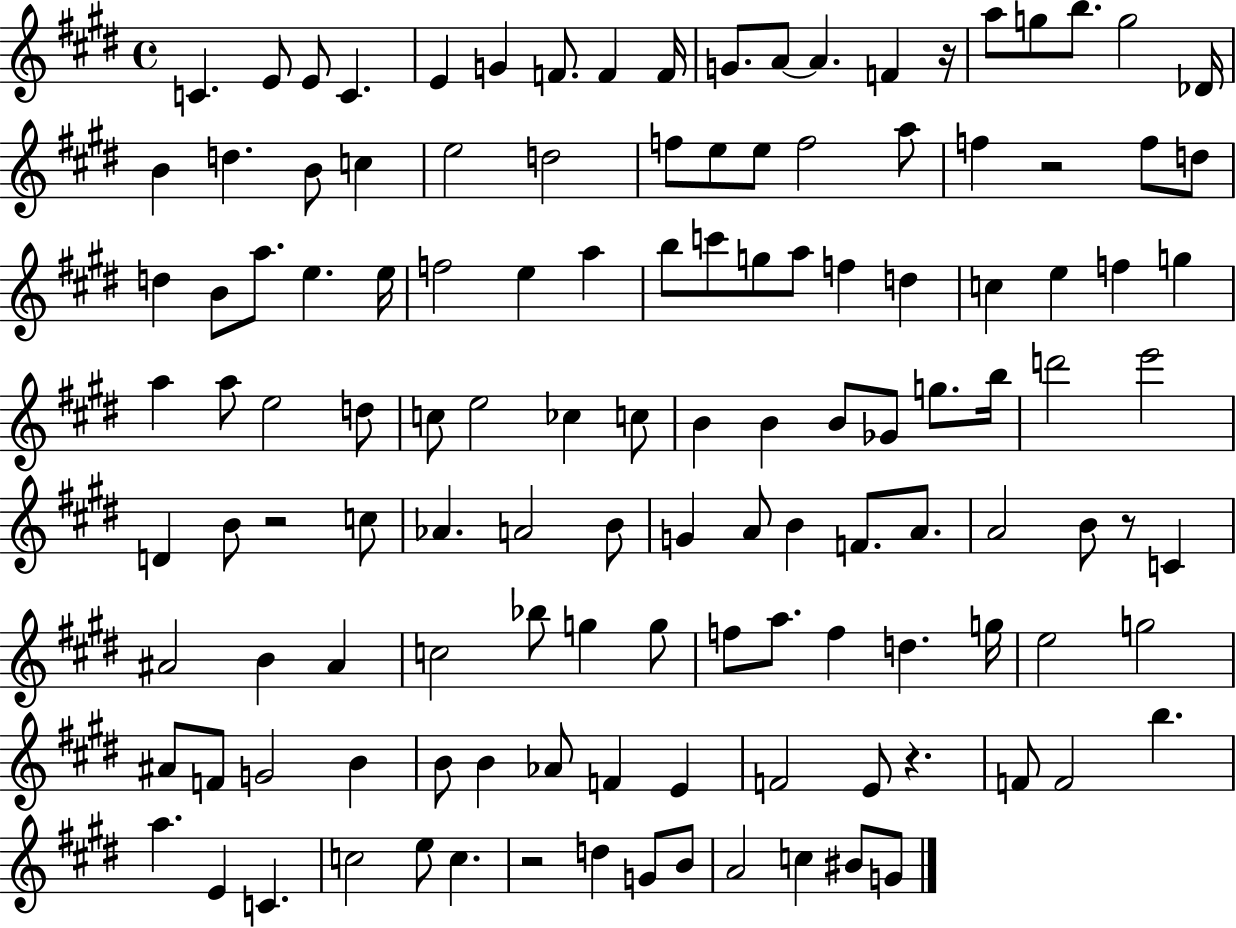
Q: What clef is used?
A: treble